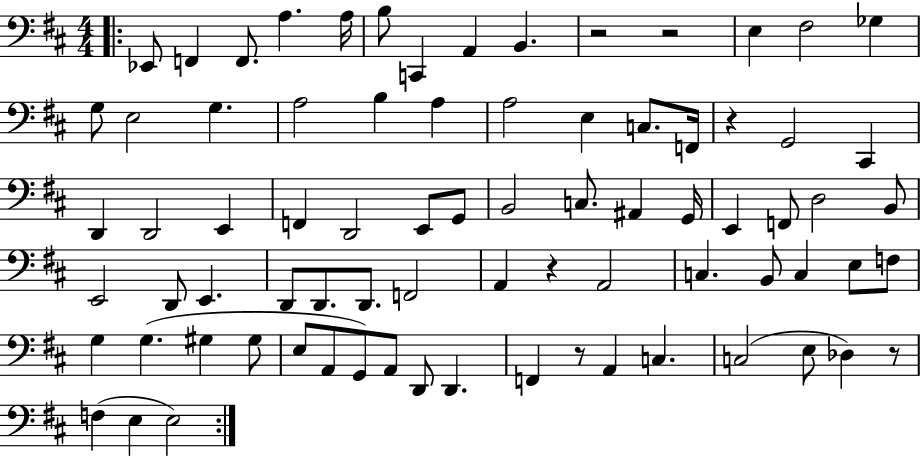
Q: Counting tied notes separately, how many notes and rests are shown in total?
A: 78